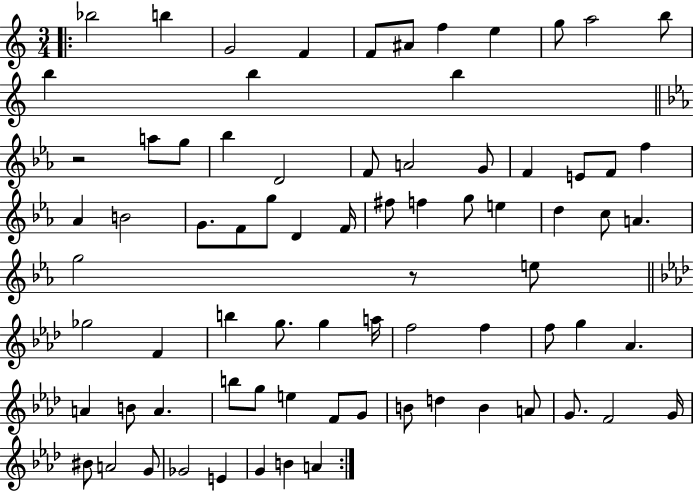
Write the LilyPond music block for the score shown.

{
  \clef treble
  \numericTimeSignature
  \time 3/4
  \key c \major
  \repeat volta 2 { \bar ".|:" bes''2 b''4 | g'2 f'4 | f'8 ais'8 f''4 e''4 | g''8 a''2 b''8 | \break b''4 b''4 b''4 | \bar "||" \break \key ees \major r2 a''8 g''8 | bes''4 d'2 | f'8 a'2 g'8 | f'4 e'8 f'8 f''4 | \break aes'4 b'2 | g'8. f'8 g''8 d'4 f'16 | fis''8 f''4 g''8 e''4 | d''4 c''8 a'4. | \break g''2 r8 e''8 | \bar "||" \break \key aes \major ges''2 f'4 | b''4 g''8. g''4 a''16 | f''2 f''4 | f''8 g''4 aes'4. | \break a'4 b'8 a'4. | b''8 g''8 e''4 f'8 g'8 | b'8 d''4 b'4 a'8 | g'8. f'2 g'16 | \break bis'8 a'2 g'8 | ges'2 e'4 | g'4 b'4 a'4 | }
}